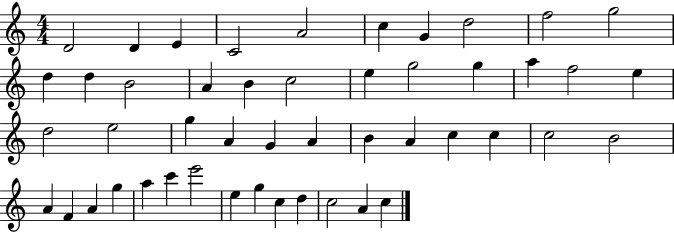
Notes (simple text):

D4/h D4/q E4/q C4/h A4/h C5/q G4/q D5/h F5/h G5/h D5/q D5/q B4/h A4/q B4/q C5/h E5/q G5/h G5/q A5/q F5/h E5/q D5/h E5/h G5/q A4/q G4/q A4/q B4/q A4/q C5/q C5/q C5/h B4/h A4/q F4/q A4/q G5/q A5/q C6/q E6/h E5/q G5/q C5/q D5/q C5/h A4/q C5/q